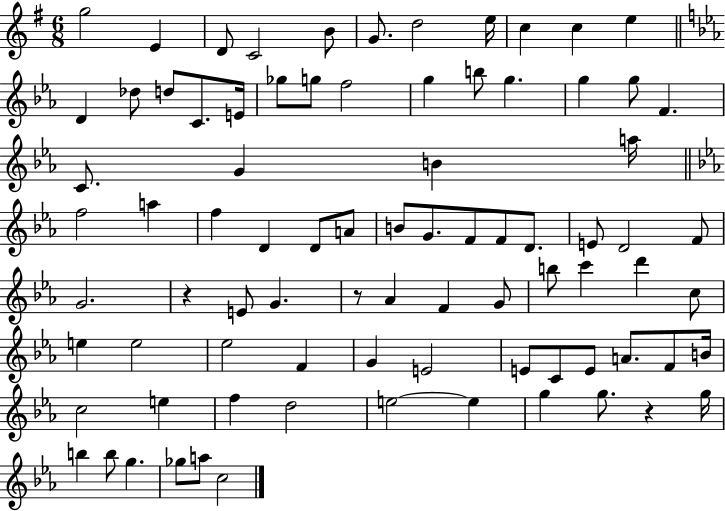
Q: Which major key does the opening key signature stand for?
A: G major